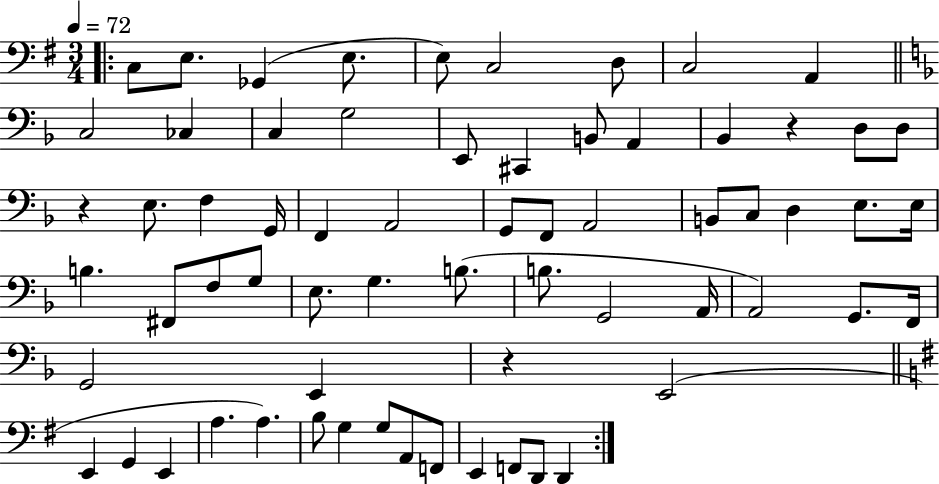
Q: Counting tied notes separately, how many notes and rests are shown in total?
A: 66